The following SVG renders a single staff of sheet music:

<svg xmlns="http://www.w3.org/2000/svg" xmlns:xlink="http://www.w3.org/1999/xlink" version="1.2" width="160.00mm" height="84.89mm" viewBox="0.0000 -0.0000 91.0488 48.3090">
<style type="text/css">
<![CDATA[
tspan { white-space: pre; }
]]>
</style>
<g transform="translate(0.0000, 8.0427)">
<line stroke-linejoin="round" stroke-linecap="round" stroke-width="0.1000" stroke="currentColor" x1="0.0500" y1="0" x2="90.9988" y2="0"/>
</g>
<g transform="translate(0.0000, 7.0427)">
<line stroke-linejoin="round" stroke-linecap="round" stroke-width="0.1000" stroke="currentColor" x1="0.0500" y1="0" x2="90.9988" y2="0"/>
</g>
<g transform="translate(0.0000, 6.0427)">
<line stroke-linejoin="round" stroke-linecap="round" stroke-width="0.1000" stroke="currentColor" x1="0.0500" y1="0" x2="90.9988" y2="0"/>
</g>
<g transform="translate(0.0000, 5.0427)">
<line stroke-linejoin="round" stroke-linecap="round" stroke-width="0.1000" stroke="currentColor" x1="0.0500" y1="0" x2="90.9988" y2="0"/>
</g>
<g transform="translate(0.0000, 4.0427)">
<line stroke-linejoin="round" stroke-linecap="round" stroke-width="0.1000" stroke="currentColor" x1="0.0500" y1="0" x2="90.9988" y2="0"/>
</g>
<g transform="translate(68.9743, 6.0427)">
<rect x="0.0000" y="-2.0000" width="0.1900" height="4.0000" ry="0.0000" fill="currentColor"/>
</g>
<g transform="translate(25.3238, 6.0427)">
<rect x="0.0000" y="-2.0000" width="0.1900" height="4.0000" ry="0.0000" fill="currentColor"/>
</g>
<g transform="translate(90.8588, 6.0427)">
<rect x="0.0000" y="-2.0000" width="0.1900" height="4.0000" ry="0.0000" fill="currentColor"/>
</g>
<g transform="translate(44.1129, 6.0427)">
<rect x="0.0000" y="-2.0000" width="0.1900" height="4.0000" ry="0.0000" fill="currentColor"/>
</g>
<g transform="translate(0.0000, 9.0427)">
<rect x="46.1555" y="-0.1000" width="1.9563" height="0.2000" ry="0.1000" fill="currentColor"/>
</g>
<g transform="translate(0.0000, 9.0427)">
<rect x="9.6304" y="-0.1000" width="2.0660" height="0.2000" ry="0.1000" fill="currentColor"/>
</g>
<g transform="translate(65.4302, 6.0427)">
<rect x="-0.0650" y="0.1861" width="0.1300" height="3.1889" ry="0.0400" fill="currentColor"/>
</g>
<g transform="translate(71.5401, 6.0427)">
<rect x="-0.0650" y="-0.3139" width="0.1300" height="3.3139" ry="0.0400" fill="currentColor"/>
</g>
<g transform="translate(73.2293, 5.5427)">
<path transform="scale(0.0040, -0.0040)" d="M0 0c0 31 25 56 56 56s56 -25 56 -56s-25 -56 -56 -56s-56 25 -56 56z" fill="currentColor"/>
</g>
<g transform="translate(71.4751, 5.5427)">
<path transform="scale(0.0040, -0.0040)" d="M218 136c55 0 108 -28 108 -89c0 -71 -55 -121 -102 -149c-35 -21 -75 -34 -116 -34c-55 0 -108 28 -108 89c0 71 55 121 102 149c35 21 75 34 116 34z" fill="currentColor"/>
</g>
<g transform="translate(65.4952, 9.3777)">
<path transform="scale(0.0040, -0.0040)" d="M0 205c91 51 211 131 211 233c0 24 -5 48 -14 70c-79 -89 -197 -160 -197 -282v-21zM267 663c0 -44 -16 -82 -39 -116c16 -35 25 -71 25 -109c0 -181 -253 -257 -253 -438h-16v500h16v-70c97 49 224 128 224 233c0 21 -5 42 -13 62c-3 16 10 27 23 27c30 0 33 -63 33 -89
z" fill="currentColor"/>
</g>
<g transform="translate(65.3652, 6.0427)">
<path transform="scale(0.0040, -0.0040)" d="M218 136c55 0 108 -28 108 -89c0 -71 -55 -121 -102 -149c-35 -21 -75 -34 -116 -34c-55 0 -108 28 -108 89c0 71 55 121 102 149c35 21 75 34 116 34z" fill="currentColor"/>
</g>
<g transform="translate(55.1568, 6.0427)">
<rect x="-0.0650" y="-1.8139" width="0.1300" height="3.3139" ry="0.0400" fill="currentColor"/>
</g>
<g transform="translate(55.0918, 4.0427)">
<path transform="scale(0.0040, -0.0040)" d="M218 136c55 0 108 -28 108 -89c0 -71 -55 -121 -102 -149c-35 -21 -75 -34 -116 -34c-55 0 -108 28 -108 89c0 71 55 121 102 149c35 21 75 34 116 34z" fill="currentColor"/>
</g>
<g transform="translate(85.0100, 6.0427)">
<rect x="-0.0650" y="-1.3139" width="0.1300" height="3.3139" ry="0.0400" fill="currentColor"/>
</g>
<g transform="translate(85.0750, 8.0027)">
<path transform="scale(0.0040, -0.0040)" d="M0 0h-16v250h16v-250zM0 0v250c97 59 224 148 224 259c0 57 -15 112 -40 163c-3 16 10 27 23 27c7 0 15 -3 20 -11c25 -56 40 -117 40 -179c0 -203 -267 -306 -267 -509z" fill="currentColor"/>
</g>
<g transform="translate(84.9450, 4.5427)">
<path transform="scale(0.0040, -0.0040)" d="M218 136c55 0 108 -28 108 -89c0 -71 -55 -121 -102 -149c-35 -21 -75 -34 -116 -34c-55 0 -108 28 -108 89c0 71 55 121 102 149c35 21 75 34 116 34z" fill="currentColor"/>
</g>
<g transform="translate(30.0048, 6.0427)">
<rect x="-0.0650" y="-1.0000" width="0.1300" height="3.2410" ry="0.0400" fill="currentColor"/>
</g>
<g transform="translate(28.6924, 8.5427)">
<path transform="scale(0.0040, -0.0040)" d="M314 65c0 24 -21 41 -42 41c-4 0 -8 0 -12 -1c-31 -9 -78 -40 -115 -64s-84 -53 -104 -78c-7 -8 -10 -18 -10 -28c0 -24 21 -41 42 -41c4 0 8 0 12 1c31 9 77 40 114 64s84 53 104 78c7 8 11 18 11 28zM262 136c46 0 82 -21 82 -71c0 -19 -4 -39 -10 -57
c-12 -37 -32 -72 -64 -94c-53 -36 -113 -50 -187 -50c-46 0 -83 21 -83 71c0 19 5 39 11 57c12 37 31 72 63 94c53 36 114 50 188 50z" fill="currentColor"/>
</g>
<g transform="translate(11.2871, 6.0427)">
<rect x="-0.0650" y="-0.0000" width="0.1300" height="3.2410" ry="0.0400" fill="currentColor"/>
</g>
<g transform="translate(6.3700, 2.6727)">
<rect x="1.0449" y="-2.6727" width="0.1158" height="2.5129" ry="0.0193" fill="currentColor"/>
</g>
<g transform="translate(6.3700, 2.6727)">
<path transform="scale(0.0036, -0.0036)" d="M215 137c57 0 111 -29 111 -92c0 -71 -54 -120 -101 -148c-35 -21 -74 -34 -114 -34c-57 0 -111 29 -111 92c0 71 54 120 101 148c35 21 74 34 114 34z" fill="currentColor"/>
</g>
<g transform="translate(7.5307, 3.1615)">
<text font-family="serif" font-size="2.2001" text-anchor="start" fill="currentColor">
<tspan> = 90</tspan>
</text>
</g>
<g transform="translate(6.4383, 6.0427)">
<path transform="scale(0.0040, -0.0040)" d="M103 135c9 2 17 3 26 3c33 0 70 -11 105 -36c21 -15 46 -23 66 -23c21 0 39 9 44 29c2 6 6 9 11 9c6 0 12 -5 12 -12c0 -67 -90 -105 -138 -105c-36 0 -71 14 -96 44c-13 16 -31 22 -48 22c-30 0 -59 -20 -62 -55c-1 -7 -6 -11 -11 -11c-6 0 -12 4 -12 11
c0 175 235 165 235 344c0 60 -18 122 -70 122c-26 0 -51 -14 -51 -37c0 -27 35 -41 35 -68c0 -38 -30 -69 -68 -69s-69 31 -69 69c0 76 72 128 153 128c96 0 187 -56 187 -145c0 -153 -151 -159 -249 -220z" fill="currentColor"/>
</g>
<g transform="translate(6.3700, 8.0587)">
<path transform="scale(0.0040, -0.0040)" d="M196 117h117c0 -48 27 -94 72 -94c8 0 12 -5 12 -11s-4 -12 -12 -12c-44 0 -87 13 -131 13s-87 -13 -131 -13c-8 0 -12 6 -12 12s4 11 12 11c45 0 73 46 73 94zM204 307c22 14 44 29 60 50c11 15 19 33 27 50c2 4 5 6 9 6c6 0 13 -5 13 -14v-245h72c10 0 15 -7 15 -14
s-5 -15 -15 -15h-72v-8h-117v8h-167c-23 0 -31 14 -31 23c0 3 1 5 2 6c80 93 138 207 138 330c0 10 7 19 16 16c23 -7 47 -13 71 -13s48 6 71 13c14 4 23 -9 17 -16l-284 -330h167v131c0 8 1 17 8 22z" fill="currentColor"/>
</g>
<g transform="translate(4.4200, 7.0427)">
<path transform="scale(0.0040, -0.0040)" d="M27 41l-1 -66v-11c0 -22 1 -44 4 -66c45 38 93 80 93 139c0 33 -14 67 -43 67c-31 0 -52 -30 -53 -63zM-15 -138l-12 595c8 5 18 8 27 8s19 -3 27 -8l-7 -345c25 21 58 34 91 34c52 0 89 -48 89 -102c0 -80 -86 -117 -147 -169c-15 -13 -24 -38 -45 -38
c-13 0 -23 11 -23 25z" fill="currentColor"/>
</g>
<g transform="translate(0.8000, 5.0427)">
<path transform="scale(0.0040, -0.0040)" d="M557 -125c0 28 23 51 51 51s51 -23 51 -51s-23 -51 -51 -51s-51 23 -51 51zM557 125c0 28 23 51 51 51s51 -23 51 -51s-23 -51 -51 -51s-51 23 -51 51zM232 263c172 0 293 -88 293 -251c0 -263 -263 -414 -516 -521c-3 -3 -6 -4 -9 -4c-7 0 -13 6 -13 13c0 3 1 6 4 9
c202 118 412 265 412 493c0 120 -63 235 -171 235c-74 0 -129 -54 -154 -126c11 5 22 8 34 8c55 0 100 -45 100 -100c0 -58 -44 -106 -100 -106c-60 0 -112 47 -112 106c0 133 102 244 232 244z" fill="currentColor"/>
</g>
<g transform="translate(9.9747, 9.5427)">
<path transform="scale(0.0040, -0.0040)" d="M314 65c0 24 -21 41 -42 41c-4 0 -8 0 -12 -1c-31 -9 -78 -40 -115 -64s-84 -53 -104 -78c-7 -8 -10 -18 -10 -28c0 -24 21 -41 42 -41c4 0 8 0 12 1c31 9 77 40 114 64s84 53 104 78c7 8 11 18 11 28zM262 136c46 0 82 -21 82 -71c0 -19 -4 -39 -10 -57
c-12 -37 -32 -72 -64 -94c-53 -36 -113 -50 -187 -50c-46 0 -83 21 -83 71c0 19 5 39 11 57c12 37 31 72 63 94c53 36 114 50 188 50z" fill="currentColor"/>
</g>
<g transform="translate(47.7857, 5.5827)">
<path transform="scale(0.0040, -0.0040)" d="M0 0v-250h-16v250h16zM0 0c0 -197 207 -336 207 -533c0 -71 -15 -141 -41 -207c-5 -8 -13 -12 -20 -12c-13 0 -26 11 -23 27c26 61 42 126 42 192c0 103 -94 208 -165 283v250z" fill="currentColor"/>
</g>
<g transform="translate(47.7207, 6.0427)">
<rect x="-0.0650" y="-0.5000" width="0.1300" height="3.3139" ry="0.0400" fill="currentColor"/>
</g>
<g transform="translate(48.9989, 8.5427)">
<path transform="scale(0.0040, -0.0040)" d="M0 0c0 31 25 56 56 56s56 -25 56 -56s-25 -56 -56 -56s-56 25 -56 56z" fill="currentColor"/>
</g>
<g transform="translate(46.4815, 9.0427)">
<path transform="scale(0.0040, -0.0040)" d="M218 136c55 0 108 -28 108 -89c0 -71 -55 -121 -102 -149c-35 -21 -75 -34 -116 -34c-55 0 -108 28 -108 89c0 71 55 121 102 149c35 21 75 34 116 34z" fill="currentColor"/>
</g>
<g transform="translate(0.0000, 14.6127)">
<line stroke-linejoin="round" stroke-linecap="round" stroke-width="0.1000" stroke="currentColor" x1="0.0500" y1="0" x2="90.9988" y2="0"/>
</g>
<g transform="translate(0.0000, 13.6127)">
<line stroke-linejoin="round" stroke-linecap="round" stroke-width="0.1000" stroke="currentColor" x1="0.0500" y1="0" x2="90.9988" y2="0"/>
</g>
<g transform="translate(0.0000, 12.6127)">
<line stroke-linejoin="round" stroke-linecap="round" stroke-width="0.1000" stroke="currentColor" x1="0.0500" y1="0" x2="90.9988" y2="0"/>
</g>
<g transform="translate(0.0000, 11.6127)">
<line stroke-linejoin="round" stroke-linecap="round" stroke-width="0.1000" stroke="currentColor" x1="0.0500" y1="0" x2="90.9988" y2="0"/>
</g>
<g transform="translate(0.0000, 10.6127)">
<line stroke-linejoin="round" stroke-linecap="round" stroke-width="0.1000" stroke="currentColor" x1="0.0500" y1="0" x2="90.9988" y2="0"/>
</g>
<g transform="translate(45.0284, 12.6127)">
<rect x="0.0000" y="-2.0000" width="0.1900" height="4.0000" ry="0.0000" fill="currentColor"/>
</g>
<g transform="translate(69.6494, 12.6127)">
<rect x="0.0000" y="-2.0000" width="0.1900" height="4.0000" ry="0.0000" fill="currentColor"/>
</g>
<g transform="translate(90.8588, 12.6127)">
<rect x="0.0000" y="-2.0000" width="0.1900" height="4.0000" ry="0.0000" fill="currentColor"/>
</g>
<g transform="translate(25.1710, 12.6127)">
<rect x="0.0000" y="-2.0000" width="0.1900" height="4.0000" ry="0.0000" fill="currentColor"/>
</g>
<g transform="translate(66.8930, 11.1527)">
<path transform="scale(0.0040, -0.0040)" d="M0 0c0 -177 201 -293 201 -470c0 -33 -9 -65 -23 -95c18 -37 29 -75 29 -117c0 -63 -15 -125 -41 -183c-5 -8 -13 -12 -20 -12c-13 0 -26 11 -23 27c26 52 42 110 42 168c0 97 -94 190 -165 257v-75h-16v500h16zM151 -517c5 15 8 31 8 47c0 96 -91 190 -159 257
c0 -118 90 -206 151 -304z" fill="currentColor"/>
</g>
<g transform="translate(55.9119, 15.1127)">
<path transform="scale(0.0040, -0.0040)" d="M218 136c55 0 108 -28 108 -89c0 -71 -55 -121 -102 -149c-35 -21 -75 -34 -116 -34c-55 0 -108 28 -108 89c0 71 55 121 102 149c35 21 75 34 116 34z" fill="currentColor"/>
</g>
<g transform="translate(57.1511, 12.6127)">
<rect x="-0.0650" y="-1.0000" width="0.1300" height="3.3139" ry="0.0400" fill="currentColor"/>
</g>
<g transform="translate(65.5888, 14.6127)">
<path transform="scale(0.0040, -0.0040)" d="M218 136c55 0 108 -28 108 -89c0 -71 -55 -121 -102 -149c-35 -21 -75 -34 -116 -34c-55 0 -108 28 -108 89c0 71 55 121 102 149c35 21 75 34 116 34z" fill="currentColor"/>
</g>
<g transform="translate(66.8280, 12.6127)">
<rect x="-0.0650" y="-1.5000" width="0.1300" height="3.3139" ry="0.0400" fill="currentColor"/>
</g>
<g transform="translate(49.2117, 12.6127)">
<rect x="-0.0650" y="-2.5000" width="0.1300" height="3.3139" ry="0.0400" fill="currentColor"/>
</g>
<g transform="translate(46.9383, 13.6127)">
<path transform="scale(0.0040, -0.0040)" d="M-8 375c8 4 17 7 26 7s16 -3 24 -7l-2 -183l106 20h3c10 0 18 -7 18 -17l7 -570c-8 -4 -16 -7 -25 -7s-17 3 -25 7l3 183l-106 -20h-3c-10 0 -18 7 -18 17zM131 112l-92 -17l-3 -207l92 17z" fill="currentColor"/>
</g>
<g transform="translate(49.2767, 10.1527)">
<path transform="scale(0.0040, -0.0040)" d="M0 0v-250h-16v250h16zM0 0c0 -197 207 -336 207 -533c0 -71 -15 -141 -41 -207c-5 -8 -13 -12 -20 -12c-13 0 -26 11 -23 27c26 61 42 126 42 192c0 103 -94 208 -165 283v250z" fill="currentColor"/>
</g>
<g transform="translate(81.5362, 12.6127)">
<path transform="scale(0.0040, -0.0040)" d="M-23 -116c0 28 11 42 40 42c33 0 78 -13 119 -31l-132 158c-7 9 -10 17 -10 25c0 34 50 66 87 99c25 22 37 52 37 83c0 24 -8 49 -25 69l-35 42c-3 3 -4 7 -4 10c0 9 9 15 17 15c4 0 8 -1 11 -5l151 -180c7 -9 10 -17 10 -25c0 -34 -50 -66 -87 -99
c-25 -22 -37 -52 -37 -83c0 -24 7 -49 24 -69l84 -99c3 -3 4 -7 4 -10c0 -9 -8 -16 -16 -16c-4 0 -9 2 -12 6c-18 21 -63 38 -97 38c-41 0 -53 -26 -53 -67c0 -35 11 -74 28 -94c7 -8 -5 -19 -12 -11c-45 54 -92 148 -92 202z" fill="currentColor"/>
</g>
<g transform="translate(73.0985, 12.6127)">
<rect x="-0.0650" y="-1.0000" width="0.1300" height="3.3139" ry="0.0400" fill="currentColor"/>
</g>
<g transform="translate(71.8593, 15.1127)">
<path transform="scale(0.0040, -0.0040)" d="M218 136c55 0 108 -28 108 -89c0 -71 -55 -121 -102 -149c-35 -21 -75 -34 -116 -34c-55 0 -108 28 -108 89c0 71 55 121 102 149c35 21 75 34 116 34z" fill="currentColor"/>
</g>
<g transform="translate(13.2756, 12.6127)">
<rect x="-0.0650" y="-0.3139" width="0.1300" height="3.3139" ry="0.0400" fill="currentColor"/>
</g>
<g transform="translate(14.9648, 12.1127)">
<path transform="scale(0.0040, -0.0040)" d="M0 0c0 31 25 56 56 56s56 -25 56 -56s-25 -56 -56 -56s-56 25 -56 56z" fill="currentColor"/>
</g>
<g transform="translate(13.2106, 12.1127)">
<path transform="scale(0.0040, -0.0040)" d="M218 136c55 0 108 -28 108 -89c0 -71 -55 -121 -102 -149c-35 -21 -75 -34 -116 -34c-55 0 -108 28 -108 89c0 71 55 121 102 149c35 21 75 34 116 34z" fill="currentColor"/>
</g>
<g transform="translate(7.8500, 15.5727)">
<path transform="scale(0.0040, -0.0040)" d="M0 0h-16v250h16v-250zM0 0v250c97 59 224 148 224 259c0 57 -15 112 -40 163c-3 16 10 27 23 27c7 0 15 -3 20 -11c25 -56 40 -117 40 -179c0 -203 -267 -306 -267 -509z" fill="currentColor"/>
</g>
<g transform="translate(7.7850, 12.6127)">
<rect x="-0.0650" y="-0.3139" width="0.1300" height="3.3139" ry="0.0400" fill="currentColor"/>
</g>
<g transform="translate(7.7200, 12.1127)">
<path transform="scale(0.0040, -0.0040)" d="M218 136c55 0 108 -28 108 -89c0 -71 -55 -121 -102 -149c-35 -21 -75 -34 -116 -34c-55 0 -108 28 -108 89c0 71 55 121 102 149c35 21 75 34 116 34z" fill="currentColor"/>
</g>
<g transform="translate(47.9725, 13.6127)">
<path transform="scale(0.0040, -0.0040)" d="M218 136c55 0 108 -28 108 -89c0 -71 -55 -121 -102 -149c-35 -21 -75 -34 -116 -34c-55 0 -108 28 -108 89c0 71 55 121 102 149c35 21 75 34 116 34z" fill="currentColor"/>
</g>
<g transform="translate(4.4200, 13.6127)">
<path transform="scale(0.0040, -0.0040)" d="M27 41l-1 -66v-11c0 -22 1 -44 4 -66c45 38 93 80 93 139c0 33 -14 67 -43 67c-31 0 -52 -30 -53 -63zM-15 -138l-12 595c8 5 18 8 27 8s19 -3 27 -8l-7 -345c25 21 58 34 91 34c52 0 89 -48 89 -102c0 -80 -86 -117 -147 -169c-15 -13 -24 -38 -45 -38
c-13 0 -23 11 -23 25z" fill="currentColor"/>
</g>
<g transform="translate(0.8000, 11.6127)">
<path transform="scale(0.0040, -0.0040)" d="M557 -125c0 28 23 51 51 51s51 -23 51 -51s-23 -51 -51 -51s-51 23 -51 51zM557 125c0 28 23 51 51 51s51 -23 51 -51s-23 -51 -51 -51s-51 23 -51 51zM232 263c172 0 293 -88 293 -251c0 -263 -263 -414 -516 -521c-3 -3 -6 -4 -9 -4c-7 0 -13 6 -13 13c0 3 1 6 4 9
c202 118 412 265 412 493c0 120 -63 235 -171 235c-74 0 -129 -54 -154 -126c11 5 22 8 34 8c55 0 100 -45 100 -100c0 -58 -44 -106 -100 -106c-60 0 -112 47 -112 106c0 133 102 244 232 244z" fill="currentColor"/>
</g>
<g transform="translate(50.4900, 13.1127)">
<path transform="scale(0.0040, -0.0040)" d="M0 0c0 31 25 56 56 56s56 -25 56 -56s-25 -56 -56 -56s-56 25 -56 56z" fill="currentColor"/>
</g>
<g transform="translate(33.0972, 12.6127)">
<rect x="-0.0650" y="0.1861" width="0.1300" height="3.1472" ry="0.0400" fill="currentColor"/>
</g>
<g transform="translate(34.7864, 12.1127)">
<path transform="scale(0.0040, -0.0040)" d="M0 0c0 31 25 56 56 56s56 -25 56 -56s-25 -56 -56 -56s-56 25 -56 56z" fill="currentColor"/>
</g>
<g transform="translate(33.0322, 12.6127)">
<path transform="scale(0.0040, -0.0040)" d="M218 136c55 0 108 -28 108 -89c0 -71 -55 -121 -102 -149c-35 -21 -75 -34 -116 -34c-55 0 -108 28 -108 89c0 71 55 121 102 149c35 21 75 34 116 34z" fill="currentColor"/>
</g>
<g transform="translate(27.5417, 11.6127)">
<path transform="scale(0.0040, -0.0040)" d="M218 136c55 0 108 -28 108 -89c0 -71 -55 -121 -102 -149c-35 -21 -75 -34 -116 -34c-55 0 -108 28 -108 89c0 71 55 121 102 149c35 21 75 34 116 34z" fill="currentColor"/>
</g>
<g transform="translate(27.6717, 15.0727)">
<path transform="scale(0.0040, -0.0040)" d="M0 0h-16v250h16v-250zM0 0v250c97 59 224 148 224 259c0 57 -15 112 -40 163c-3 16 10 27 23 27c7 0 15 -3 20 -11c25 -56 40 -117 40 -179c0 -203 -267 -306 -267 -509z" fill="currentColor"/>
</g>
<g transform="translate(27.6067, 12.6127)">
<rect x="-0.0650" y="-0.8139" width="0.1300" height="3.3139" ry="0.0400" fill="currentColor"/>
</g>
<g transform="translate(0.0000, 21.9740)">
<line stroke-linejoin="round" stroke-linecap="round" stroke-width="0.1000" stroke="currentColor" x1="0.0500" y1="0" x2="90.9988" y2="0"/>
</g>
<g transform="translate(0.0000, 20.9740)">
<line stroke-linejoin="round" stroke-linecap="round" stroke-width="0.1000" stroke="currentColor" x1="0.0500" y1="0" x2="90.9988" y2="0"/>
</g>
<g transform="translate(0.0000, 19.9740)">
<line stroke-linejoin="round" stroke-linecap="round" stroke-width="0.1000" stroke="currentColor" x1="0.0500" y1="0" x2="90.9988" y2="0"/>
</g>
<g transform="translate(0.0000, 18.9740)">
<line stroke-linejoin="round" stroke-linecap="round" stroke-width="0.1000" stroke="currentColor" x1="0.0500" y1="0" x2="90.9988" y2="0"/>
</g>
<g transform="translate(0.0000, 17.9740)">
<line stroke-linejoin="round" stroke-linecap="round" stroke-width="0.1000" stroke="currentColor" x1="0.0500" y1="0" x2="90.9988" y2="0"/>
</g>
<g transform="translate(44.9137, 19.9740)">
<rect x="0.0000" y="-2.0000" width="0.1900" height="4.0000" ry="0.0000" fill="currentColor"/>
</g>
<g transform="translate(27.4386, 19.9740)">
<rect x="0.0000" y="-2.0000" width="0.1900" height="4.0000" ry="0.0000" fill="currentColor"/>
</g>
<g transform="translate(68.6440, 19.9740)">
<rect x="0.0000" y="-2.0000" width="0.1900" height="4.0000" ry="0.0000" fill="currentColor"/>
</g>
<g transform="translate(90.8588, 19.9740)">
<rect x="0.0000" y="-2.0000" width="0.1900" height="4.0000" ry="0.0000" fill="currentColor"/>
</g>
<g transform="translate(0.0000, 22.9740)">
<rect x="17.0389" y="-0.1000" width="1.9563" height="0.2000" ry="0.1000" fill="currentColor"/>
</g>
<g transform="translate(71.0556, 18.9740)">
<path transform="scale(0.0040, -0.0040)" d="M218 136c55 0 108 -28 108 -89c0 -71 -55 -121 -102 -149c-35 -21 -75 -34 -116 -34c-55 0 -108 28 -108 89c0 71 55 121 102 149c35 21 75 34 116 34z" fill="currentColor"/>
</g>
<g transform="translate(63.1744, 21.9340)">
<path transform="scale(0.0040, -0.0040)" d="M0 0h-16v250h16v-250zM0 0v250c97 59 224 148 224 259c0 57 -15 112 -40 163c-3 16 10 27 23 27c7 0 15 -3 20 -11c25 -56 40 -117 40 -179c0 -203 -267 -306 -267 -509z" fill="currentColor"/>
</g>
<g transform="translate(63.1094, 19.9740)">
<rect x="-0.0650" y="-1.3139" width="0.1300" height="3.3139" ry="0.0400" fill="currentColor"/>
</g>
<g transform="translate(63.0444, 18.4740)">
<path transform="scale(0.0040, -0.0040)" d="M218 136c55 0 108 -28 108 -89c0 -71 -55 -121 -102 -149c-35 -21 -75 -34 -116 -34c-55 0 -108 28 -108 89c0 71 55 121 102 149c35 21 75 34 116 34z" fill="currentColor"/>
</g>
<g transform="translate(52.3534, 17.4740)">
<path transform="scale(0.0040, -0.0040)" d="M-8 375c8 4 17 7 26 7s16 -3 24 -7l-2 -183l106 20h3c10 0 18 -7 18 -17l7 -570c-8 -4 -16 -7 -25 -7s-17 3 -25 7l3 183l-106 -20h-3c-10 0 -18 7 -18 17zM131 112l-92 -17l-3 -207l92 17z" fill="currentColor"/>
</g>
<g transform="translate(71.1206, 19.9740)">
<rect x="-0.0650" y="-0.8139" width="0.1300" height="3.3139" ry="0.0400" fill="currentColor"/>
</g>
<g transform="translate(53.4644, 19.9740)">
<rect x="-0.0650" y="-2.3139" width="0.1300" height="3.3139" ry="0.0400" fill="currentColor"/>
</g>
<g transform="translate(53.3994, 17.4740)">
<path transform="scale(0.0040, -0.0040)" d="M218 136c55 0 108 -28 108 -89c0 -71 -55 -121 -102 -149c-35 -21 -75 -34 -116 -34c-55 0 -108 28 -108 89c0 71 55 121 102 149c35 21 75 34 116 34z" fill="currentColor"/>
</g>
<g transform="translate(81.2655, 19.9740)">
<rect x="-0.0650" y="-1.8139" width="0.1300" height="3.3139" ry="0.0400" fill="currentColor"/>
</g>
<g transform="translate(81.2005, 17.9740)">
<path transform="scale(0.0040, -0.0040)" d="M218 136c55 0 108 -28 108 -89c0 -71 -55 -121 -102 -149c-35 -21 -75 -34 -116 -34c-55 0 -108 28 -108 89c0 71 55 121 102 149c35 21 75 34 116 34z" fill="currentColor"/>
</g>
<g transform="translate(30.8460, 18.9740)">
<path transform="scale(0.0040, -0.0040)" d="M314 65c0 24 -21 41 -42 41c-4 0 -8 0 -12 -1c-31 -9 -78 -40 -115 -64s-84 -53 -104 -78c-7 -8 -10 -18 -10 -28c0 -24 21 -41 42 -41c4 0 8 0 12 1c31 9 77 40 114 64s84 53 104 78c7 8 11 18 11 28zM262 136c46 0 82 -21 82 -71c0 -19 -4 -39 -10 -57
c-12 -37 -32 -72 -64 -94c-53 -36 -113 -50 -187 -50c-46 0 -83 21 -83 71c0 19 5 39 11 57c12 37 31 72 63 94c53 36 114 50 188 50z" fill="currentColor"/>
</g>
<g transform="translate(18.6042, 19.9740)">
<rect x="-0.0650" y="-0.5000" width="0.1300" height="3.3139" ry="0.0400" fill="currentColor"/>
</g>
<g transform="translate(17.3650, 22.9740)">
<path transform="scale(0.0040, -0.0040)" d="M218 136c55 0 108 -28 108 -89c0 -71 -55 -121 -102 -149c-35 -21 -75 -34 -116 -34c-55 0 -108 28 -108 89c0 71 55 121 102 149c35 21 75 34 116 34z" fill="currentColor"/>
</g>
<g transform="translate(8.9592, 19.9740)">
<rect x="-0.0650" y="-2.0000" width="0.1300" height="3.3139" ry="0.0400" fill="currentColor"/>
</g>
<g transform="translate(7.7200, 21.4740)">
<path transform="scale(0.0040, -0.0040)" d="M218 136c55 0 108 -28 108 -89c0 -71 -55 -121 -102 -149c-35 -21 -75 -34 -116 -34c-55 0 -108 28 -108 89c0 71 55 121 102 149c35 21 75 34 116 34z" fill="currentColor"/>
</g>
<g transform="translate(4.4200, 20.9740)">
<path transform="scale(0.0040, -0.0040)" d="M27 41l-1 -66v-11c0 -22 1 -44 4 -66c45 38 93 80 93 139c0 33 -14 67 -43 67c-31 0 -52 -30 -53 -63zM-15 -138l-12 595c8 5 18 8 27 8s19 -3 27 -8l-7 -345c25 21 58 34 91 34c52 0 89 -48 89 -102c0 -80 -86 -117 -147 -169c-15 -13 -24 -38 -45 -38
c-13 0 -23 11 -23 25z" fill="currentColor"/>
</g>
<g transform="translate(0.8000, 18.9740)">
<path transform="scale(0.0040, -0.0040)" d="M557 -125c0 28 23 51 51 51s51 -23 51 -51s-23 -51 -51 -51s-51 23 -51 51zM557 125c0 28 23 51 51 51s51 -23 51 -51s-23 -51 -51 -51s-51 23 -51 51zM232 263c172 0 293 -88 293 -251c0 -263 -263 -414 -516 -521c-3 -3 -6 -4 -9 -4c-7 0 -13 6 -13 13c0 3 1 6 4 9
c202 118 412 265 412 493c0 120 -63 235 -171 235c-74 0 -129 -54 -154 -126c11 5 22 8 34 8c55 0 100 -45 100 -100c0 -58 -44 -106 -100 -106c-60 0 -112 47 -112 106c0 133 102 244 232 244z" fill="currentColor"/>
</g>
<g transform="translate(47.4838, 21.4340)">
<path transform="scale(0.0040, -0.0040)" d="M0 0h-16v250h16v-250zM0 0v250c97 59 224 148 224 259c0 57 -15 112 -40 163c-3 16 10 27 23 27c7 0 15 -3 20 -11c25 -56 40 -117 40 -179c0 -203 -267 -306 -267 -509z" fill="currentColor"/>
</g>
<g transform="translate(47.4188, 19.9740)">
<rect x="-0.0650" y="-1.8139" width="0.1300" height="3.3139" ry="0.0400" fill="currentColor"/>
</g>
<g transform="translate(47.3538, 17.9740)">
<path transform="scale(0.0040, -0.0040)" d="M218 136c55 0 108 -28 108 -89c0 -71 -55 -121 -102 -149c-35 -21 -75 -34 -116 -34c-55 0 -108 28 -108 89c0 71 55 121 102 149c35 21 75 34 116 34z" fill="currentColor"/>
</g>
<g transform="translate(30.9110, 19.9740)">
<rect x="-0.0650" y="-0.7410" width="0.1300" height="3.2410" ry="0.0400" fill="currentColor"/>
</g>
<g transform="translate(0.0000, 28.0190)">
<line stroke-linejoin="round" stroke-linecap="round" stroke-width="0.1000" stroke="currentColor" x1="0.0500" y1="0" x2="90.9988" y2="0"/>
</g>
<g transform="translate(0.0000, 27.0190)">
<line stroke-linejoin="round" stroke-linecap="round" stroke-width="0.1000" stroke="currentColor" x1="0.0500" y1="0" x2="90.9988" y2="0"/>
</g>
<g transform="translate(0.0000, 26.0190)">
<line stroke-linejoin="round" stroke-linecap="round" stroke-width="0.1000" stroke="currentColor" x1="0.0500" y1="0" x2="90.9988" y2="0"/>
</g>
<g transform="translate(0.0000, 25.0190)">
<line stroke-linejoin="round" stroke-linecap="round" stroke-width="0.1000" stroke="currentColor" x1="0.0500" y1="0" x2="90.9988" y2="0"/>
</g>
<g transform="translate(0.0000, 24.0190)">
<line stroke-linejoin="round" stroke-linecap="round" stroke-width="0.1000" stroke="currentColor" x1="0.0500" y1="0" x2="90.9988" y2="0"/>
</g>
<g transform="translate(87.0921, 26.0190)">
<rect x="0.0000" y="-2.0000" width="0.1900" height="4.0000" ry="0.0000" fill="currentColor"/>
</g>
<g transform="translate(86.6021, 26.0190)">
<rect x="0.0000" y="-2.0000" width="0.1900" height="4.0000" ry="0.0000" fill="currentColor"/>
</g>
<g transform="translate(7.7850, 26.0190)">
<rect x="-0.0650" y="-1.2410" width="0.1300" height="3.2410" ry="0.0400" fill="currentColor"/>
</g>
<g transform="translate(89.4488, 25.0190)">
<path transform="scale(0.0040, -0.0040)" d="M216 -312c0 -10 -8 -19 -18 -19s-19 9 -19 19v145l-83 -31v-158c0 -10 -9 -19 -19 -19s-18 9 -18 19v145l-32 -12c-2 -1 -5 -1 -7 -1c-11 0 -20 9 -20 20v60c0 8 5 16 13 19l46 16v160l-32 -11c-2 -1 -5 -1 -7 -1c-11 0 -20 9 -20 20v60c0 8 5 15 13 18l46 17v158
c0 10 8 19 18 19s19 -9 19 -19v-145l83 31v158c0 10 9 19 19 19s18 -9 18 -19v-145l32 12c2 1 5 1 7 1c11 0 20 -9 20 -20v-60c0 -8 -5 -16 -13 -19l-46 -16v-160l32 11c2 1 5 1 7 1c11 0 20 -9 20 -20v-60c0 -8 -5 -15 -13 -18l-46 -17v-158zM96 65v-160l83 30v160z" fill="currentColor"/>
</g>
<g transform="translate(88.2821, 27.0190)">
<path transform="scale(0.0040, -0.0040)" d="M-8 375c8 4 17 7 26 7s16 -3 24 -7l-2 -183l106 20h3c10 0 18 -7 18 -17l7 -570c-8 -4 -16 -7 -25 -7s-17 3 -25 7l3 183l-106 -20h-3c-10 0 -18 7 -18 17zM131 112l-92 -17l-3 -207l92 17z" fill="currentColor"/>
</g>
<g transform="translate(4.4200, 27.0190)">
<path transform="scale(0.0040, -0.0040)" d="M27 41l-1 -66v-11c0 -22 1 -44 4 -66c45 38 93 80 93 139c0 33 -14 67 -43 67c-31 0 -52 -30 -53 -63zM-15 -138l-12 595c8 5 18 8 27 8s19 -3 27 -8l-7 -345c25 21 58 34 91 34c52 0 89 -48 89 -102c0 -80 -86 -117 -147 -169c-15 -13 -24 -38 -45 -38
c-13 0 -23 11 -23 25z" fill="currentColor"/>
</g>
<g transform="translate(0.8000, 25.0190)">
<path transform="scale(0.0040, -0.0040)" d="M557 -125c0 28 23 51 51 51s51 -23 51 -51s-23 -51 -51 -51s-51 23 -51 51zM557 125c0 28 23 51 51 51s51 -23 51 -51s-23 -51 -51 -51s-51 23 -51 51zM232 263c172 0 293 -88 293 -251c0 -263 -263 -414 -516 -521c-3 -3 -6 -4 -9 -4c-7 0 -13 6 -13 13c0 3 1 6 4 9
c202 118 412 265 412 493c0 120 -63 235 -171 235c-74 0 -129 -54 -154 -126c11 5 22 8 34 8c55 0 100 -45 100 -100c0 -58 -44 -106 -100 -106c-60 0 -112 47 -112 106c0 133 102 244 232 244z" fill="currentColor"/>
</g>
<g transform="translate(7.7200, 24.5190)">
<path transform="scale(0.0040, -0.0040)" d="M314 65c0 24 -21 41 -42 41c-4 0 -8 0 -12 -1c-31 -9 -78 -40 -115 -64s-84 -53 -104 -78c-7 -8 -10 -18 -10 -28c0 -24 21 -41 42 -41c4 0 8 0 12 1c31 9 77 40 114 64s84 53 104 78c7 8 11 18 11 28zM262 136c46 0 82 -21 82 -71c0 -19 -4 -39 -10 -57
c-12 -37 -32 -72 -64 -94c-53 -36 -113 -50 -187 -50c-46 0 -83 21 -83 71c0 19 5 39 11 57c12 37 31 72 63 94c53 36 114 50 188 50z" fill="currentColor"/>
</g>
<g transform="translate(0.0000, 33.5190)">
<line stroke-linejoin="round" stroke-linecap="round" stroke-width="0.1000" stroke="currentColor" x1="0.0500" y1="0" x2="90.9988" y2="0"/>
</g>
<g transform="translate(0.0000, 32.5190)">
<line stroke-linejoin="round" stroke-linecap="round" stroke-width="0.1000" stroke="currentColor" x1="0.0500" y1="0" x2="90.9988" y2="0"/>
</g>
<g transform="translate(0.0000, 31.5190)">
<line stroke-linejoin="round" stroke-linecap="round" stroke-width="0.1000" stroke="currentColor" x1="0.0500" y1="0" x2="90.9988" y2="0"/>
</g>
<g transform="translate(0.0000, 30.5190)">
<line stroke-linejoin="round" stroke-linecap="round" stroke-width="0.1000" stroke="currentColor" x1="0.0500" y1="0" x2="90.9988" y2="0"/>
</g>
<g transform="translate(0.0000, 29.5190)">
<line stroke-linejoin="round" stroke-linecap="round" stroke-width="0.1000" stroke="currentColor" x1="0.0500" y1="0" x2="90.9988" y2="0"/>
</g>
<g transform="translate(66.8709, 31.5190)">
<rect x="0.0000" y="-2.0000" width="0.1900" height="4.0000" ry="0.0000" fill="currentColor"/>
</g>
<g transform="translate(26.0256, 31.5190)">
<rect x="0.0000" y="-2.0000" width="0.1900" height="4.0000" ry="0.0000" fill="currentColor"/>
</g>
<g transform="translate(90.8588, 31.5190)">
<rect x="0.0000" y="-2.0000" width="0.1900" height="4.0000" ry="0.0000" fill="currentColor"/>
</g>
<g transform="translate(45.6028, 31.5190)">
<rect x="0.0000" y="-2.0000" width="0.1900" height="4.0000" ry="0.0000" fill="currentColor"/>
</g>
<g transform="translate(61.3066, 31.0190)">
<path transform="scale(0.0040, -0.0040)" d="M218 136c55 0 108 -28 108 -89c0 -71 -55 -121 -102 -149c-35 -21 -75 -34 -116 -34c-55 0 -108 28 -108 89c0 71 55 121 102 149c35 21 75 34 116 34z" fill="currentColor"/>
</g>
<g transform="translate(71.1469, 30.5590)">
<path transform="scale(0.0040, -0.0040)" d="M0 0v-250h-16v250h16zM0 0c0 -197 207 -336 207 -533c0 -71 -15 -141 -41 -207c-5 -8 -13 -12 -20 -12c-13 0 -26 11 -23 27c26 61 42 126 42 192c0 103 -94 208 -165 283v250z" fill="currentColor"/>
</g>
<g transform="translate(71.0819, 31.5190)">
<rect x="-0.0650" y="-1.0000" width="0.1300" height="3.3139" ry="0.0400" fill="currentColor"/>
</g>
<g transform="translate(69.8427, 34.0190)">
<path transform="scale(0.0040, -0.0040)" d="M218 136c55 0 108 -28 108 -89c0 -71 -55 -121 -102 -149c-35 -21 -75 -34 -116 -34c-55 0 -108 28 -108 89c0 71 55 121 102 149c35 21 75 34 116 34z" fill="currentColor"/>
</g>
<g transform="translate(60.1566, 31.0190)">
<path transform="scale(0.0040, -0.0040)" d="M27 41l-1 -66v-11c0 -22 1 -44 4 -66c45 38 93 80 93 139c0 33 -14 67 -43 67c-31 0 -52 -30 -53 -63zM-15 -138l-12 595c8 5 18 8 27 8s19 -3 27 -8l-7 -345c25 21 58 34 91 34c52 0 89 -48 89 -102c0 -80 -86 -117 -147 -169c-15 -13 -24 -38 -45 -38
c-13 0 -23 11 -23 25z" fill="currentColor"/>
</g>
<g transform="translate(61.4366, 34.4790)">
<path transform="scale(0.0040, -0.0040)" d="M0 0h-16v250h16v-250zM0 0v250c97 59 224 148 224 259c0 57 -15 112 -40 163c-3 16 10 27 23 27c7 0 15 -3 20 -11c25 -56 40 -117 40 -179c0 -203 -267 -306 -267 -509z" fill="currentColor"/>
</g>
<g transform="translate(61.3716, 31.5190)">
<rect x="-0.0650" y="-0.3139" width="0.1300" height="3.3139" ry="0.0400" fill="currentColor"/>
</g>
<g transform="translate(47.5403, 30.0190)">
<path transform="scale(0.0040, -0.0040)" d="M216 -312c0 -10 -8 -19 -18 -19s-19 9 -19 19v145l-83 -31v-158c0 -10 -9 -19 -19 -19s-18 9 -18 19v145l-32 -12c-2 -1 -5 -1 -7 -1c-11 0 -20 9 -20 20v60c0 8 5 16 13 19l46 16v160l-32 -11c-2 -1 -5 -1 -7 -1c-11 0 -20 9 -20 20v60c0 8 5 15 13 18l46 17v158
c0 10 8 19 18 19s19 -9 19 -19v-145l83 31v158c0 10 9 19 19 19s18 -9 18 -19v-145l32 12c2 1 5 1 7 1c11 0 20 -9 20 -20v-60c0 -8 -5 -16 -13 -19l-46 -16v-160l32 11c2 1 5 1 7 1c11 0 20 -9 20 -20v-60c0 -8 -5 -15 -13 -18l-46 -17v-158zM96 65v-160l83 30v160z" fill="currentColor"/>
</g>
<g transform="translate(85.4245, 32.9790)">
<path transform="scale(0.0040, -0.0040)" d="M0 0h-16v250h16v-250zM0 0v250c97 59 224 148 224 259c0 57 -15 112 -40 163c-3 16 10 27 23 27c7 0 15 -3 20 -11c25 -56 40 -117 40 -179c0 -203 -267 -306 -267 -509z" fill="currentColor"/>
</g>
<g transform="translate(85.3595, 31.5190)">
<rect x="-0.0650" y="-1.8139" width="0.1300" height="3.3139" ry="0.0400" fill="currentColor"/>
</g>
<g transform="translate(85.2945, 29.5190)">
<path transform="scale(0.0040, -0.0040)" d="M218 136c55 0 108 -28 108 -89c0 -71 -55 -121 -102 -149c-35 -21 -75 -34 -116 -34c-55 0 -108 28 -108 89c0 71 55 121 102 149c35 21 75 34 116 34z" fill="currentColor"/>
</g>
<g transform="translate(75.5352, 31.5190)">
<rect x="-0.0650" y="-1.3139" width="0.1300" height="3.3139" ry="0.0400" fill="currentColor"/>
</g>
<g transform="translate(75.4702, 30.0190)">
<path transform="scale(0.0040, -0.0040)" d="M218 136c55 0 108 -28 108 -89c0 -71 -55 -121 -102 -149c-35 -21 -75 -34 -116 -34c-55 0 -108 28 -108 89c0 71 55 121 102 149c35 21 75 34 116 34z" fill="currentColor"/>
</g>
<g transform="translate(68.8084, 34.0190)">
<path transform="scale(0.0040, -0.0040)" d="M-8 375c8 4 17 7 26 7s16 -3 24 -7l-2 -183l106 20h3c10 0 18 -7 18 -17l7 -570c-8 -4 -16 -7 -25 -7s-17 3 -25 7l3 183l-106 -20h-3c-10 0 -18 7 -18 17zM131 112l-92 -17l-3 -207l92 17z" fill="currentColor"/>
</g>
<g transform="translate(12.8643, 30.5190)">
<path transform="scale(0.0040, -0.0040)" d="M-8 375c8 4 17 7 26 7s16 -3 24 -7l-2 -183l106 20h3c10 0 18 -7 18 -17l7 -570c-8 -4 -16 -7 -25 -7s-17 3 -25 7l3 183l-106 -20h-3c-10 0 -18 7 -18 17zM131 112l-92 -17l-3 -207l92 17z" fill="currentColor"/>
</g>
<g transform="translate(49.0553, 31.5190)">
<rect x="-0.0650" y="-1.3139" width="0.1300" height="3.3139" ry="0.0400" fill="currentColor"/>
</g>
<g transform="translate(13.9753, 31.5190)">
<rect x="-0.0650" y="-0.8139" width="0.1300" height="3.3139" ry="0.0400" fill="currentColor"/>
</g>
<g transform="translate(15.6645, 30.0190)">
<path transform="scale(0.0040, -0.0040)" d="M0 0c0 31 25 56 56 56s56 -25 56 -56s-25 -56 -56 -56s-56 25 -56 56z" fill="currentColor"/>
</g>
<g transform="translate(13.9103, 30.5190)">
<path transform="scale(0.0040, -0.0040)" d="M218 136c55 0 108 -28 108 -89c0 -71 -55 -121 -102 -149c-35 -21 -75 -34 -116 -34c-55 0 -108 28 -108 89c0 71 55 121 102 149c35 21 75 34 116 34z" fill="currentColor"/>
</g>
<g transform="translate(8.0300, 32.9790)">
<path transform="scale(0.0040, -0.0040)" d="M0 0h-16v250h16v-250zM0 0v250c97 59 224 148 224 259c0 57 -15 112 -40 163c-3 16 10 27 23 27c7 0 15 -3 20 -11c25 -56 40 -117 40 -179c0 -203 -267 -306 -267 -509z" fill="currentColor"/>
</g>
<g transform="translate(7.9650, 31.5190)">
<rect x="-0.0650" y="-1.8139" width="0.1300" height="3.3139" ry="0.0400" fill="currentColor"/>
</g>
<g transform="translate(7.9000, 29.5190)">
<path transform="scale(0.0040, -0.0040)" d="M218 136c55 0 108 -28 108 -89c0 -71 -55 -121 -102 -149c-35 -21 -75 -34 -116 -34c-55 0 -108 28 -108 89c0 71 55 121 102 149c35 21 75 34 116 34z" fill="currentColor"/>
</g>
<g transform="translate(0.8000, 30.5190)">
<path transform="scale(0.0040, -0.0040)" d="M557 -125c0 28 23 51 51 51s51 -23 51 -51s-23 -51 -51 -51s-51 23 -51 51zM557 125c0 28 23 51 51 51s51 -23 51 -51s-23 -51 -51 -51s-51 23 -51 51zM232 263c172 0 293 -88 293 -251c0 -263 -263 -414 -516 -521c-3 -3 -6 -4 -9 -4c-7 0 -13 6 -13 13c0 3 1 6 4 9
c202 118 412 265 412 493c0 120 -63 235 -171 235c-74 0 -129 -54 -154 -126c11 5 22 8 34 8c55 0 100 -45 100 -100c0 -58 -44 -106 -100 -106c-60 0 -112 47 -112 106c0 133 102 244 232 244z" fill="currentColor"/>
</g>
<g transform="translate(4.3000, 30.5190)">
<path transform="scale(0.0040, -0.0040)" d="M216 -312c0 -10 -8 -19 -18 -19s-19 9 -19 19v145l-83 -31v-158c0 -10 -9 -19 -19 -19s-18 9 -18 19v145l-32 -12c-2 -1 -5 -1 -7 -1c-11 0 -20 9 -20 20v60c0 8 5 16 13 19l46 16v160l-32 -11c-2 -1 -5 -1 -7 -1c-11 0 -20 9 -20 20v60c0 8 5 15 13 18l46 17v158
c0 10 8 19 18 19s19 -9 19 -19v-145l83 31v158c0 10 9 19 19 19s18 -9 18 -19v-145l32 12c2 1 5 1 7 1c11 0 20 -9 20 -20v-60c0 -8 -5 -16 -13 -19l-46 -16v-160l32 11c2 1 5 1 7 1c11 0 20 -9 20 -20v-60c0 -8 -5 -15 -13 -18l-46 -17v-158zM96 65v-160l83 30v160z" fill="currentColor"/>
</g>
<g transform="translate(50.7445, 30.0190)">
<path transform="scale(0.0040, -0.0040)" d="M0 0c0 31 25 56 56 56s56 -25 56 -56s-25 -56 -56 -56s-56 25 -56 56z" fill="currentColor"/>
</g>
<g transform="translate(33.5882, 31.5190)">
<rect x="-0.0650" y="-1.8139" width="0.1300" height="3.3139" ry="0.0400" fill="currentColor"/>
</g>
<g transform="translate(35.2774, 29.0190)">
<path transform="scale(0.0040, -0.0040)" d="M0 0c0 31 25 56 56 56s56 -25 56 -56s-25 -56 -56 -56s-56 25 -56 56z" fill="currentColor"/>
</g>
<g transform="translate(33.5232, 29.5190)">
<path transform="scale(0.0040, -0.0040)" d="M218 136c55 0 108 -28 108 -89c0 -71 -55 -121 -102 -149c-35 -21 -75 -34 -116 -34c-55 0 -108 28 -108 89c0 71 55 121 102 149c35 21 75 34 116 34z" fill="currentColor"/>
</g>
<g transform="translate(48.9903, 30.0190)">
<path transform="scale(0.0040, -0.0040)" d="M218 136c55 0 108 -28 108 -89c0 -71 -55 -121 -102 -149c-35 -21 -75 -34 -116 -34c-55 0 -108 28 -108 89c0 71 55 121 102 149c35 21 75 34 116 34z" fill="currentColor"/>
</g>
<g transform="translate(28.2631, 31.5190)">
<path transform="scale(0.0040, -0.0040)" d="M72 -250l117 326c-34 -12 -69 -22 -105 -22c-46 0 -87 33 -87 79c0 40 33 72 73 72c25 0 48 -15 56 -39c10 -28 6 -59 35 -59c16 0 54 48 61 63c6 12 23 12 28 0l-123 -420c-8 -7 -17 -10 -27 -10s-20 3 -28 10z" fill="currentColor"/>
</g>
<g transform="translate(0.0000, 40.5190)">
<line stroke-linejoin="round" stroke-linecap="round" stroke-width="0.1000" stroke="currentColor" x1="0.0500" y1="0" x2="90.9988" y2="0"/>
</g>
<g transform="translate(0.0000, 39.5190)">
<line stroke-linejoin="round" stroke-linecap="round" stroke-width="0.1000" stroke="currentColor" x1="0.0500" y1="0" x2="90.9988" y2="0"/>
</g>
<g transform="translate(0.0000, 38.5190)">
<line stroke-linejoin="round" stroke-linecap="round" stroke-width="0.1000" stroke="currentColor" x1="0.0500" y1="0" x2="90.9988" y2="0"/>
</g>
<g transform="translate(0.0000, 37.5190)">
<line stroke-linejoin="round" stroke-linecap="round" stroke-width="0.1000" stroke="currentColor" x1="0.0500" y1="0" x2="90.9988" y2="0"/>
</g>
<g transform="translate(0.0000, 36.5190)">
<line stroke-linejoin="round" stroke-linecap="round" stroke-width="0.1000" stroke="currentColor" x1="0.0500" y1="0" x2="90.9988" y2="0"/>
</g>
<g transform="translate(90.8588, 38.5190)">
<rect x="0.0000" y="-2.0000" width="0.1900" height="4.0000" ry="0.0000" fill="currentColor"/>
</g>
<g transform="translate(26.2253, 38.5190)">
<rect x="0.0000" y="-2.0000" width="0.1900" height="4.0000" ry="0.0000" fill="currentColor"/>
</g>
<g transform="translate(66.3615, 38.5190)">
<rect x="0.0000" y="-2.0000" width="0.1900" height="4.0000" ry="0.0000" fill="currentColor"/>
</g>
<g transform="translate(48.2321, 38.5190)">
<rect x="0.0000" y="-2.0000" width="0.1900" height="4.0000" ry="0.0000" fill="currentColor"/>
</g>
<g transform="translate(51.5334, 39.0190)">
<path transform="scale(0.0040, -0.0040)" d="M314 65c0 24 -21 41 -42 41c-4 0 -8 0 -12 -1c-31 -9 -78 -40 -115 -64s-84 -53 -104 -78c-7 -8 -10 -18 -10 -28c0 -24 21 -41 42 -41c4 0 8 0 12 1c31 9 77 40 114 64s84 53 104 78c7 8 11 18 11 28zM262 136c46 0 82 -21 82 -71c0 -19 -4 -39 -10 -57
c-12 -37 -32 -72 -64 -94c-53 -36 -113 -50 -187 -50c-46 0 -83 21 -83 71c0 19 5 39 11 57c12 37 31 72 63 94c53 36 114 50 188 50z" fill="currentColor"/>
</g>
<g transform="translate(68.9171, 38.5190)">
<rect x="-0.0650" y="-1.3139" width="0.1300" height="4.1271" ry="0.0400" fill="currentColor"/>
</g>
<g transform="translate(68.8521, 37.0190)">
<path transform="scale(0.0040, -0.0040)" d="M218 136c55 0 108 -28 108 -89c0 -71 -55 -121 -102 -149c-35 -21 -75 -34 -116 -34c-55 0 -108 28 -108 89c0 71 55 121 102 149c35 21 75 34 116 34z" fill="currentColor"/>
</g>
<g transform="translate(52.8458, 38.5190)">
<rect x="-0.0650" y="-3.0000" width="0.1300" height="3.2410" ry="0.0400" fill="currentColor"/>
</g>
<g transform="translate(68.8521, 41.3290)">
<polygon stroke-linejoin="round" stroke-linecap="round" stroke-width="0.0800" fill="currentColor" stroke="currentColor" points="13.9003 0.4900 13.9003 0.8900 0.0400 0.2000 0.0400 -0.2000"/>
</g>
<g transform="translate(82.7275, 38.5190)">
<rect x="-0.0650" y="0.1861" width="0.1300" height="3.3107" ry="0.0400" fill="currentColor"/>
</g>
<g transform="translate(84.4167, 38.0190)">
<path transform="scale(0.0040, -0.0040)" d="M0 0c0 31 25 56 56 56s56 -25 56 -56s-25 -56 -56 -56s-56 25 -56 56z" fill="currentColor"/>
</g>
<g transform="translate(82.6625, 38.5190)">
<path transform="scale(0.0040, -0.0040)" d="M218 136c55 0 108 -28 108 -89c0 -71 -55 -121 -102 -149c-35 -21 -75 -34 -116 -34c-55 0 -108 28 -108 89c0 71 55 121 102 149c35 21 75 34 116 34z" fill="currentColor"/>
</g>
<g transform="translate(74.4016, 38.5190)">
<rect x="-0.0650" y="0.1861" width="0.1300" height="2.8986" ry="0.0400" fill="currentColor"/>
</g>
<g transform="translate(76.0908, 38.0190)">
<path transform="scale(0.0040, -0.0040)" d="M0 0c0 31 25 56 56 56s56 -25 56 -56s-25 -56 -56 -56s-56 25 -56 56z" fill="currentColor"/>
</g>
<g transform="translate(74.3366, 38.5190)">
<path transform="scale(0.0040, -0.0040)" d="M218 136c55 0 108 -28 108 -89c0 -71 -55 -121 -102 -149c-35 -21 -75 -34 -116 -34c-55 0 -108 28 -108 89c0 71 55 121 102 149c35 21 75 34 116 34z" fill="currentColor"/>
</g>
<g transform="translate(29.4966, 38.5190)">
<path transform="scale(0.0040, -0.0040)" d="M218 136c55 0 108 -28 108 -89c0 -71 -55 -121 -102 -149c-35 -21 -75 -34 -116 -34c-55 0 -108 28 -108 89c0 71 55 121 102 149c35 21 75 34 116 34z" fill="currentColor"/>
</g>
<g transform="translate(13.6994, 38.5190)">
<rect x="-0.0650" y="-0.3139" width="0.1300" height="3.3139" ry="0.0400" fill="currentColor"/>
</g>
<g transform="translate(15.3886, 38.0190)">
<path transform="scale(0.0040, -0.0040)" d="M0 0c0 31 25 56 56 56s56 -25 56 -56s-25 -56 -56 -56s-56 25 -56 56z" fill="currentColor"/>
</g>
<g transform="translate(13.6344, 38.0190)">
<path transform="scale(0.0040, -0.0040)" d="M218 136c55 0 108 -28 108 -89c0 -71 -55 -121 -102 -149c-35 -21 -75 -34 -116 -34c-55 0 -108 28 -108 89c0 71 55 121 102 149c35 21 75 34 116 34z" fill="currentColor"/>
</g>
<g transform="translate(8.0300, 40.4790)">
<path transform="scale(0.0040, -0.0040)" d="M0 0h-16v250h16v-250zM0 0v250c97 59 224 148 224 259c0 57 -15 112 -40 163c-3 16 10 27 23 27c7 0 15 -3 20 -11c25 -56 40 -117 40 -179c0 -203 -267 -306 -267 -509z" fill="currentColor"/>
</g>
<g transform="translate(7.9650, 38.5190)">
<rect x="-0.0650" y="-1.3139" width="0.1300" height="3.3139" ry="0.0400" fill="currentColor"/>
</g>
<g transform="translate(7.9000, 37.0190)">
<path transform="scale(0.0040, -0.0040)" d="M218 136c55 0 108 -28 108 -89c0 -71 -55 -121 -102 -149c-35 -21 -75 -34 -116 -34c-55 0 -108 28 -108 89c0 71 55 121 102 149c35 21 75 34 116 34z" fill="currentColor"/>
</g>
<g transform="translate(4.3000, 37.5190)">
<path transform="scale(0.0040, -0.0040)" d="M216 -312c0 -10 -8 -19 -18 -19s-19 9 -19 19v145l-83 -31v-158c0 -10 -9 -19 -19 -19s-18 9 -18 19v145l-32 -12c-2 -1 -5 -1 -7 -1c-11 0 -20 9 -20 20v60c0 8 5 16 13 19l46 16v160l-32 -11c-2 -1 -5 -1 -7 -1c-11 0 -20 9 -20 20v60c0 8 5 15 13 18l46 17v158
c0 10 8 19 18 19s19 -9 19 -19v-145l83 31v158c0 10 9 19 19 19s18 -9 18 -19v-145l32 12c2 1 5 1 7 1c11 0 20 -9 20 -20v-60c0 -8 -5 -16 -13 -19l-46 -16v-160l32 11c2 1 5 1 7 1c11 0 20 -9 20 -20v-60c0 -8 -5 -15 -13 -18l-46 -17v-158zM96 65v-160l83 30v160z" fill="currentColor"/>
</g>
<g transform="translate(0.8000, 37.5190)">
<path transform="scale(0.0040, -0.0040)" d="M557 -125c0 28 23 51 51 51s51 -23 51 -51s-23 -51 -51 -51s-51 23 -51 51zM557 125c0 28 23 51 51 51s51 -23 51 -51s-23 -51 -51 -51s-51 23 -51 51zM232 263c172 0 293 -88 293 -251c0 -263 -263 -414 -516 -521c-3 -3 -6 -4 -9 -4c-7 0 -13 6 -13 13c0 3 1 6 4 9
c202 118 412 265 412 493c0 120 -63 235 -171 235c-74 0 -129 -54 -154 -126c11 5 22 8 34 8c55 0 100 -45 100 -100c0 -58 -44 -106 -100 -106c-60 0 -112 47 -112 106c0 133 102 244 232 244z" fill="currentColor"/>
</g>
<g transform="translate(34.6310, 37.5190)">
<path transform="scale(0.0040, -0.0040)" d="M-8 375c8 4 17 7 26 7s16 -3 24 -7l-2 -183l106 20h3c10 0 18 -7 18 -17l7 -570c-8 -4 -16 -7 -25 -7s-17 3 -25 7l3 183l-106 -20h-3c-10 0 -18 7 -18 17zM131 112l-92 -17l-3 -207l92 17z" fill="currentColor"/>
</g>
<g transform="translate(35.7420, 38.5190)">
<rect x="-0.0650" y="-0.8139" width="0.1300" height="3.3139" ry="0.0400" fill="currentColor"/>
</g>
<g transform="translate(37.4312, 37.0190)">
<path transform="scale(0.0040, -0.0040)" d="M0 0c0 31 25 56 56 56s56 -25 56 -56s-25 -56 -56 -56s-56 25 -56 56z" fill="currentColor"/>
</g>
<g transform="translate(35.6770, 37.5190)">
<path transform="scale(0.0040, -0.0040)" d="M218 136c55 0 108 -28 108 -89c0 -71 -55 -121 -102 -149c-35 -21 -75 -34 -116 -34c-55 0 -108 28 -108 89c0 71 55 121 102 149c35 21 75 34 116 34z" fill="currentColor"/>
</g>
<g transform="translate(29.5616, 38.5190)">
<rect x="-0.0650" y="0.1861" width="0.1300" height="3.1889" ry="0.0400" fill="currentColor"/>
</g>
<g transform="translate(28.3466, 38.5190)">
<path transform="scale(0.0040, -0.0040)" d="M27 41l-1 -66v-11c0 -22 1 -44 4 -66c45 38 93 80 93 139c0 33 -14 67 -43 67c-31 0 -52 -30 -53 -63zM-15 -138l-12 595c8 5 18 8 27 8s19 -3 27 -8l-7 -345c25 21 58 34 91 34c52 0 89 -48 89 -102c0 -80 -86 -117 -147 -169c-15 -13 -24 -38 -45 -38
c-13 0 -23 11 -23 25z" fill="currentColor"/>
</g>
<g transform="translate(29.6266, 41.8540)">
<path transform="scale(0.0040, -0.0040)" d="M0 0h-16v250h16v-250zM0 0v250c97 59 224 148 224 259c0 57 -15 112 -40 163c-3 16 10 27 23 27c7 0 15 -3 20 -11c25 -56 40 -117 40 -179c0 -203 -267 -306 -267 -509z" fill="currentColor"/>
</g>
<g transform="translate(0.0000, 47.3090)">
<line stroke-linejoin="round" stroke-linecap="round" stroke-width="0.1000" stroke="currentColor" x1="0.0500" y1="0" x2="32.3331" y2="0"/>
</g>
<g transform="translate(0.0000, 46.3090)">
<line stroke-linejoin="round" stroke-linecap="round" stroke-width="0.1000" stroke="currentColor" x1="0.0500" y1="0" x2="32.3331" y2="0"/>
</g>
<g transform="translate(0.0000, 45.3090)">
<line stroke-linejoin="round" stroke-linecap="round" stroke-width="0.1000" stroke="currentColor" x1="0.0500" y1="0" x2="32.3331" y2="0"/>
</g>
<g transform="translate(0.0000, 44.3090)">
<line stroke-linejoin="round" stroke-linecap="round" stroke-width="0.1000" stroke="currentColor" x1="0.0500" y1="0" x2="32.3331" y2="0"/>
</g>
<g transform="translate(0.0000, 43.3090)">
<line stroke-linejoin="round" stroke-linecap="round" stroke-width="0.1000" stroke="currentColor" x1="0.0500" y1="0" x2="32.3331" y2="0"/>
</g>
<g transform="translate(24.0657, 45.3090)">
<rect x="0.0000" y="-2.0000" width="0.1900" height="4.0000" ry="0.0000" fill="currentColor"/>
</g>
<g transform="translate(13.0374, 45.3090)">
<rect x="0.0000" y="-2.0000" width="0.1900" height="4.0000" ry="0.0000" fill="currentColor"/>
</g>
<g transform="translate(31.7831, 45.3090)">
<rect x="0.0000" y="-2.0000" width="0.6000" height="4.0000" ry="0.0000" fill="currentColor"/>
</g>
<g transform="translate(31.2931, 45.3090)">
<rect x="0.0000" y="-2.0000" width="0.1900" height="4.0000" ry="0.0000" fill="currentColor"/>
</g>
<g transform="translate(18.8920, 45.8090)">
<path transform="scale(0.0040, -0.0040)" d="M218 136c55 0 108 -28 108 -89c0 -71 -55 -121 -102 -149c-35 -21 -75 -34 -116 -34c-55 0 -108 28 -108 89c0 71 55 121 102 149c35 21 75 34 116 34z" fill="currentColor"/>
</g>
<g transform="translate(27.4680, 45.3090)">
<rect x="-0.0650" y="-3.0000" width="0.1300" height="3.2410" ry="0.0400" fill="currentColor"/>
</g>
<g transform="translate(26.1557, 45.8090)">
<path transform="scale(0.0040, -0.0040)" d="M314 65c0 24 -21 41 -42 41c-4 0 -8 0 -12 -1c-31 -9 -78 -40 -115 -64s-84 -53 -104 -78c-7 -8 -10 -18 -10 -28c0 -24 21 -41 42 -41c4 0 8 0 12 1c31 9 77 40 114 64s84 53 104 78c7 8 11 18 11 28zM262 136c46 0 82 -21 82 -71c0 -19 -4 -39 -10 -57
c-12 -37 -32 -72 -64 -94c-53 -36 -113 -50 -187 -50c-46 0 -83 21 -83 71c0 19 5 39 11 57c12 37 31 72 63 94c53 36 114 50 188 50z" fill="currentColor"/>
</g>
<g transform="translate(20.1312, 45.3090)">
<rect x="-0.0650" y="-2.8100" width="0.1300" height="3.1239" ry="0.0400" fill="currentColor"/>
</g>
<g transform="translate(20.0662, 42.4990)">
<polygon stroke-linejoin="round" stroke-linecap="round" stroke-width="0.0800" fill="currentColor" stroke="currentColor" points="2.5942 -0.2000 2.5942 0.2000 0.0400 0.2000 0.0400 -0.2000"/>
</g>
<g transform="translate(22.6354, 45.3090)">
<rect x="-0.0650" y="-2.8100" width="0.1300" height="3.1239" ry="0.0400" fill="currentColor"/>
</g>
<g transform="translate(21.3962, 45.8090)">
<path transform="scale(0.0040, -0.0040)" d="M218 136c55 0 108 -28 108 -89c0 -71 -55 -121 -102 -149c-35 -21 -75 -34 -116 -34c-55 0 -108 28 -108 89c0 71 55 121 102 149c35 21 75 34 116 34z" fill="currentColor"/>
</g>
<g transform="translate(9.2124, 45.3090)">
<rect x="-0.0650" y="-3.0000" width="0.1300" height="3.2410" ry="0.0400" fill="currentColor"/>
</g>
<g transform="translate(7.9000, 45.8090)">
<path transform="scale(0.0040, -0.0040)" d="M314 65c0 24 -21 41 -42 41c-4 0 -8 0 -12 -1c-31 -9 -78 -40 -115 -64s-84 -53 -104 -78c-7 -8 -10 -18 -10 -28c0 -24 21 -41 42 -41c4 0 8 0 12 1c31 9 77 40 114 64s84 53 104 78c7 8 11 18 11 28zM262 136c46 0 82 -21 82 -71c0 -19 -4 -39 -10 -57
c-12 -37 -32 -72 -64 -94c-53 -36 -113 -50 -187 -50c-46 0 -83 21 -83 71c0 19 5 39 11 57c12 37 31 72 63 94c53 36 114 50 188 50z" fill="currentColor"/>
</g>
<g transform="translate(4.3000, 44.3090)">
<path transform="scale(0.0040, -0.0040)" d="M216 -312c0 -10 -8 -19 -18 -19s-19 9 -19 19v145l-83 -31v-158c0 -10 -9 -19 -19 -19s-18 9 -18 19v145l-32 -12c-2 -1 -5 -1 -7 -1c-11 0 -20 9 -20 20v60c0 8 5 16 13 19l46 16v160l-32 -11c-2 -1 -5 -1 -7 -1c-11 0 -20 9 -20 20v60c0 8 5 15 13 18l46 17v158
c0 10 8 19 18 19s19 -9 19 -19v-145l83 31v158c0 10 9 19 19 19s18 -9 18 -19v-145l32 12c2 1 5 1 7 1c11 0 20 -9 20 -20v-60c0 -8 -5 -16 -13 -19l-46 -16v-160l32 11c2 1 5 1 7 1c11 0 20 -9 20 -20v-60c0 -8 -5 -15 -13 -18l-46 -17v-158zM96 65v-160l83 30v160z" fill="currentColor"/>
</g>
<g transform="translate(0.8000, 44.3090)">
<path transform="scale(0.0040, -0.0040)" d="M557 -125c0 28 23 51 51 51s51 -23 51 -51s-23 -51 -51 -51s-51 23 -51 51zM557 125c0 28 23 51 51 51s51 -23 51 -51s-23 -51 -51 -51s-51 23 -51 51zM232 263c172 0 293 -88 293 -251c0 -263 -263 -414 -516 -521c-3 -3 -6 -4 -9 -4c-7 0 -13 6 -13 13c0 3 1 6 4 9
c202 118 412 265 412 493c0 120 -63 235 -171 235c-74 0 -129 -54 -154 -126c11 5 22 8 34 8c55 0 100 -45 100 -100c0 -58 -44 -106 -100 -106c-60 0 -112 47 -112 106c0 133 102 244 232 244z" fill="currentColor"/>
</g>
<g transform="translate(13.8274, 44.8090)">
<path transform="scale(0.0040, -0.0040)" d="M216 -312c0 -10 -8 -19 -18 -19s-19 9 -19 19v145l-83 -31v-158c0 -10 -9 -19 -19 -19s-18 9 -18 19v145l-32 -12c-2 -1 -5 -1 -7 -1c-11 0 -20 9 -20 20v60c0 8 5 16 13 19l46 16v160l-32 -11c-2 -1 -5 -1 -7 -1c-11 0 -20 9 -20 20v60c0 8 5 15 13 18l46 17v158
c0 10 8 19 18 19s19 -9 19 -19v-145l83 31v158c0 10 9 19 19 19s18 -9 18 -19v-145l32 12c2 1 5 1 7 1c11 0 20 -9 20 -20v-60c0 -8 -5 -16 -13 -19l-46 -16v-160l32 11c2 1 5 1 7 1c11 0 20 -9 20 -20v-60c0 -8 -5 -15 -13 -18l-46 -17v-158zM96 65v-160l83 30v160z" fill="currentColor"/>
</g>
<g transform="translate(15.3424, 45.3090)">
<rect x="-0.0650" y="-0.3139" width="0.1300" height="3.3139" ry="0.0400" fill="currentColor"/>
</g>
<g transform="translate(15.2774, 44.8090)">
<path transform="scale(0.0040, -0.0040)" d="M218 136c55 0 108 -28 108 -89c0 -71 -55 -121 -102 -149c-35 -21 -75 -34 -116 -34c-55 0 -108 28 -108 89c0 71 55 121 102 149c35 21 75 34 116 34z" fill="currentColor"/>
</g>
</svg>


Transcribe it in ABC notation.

X:1
T:
M:2/4
L:1/8
Q:1/4=90
K:F clef=bass
D,,4 | F,,4 | E,,3/2 A,2 D,/2 | E,3 G, |
E, E,3 | F, D,3 | =B,,3/2 F,,2 G,,/2 | F,,2 z2 |
A,,2 E,,2 | F,4 | A, =B,2 G, | F,2 A,2 |
G,4 ||
K:G clef=bass
A, =F,3 | z A,3 | ^G,3 _E, | =F,, G,2 A, |
G, E,3 | _D, =F,3 | C,4 | G, D,3/2 D,3/2 |
C,4 | ^E,2 C, C, | C,4 |]